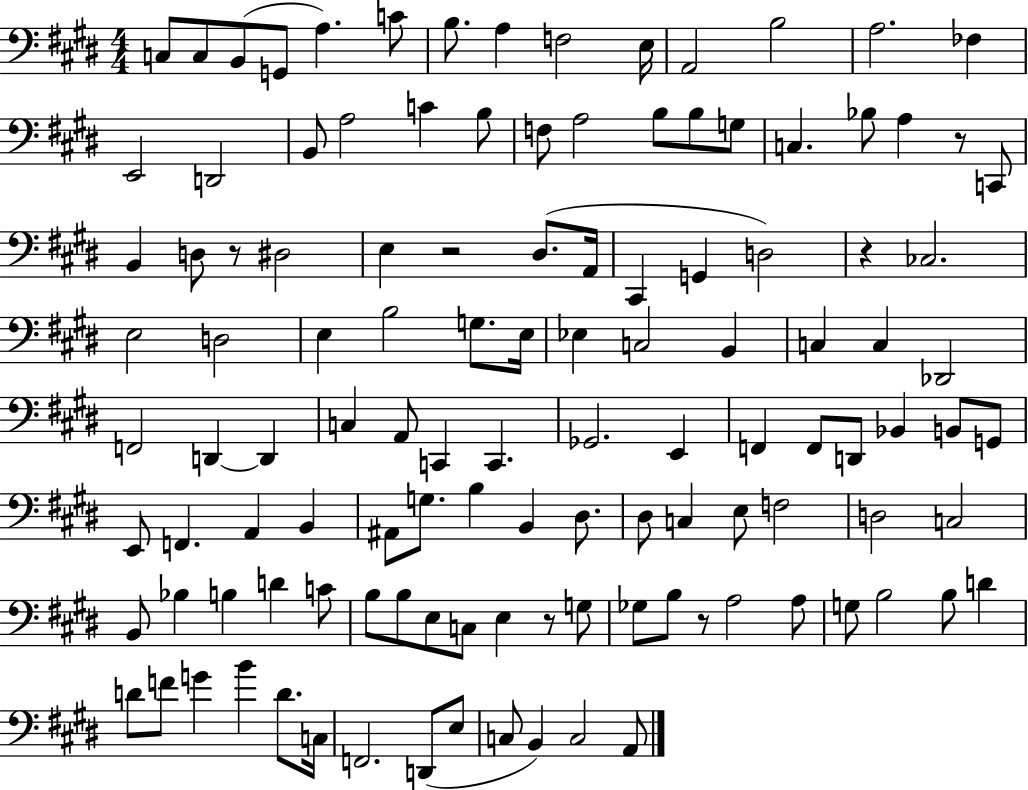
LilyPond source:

{
  \clef bass
  \numericTimeSignature
  \time 4/4
  \key e \major
  c8 c8 b,8( g,8 a4.) c'8 | b8. a4 f2 e16 | a,2 b2 | a2. fes4 | \break e,2 d,2 | b,8 a2 c'4 b8 | f8 a2 b8 b8 g8 | c4. bes8 a4 r8 c,8 | \break b,4 d8 r8 dis2 | e4 r2 dis8.( a,16 | cis,4 g,4 d2) | r4 ces2. | \break e2 d2 | e4 b2 g8. e16 | ees4 c2 b,4 | c4 c4 des,2 | \break f,2 d,4~ d,4 | c4 a,8 c,4 c,4. | ges,2. e,4 | f,4 f,8 d,8 bes,4 b,8 g,8 | \break e,8 f,4. a,4 b,4 | ais,8 g8. b4 b,4 dis8. | dis8 c4 e8 f2 | d2 c2 | \break b,8 bes4 b4 d'4 c'8 | b8 b8 e8 c8 e4 r8 g8 | ges8 b8 r8 a2 a8 | g8 b2 b8 d'4 | \break d'8 f'8 g'4 b'4 d'8. c16 | f,2. d,8( e8 | c8 b,4) c2 a,8 | \bar "|."
}